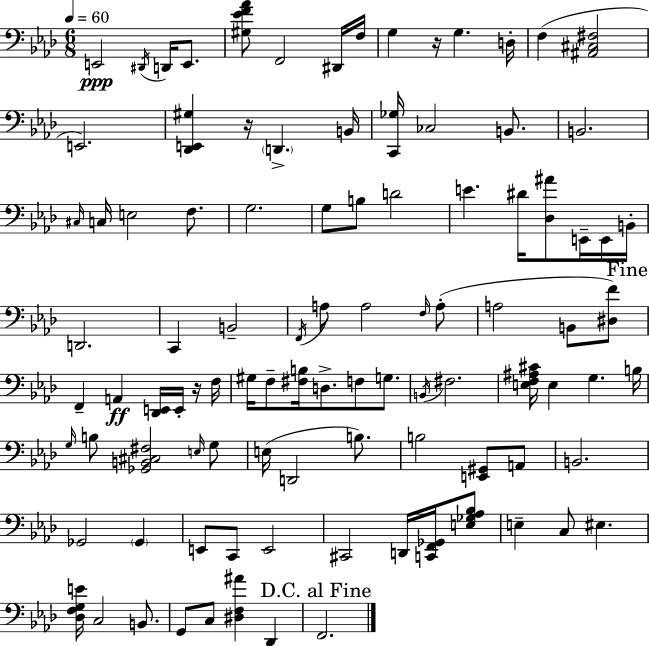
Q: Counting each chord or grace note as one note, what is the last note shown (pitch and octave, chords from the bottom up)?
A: F2